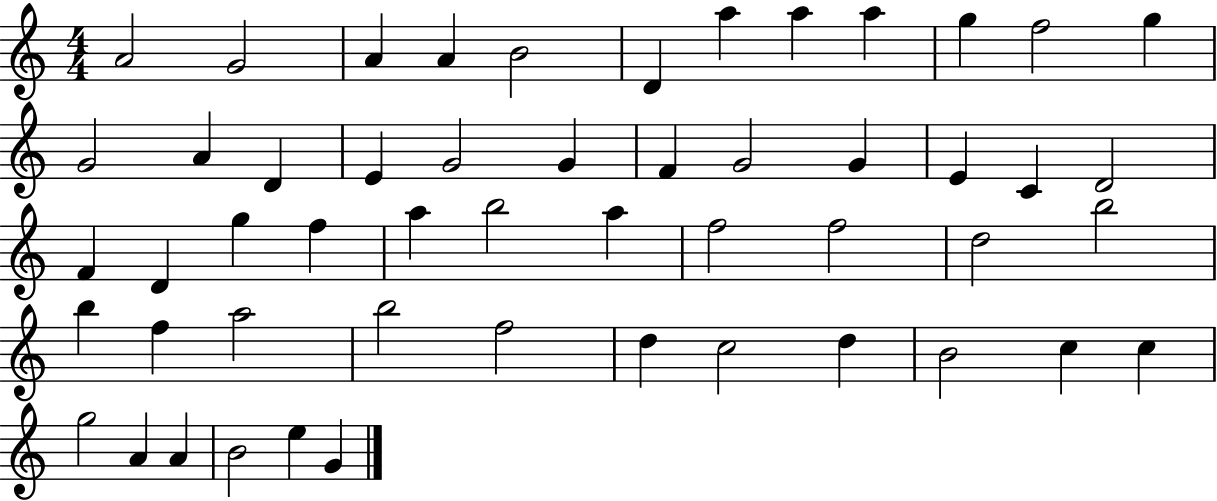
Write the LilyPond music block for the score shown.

{
  \clef treble
  \numericTimeSignature
  \time 4/4
  \key c \major
  a'2 g'2 | a'4 a'4 b'2 | d'4 a''4 a''4 a''4 | g''4 f''2 g''4 | \break g'2 a'4 d'4 | e'4 g'2 g'4 | f'4 g'2 g'4 | e'4 c'4 d'2 | \break f'4 d'4 g''4 f''4 | a''4 b''2 a''4 | f''2 f''2 | d''2 b''2 | \break b''4 f''4 a''2 | b''2 f''2 | d''4 c''2 d''4 | b'2 c''4 c''4 | \break g''2 a'4 a'4 | b'2 e''4 g'4 | \bar "|."
}